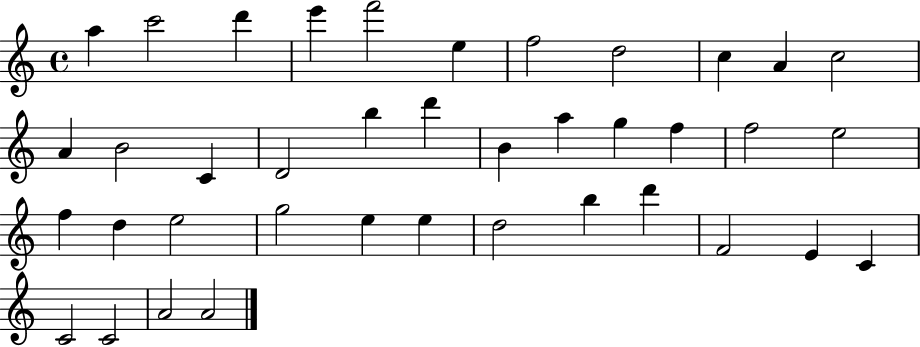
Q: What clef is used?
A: treble